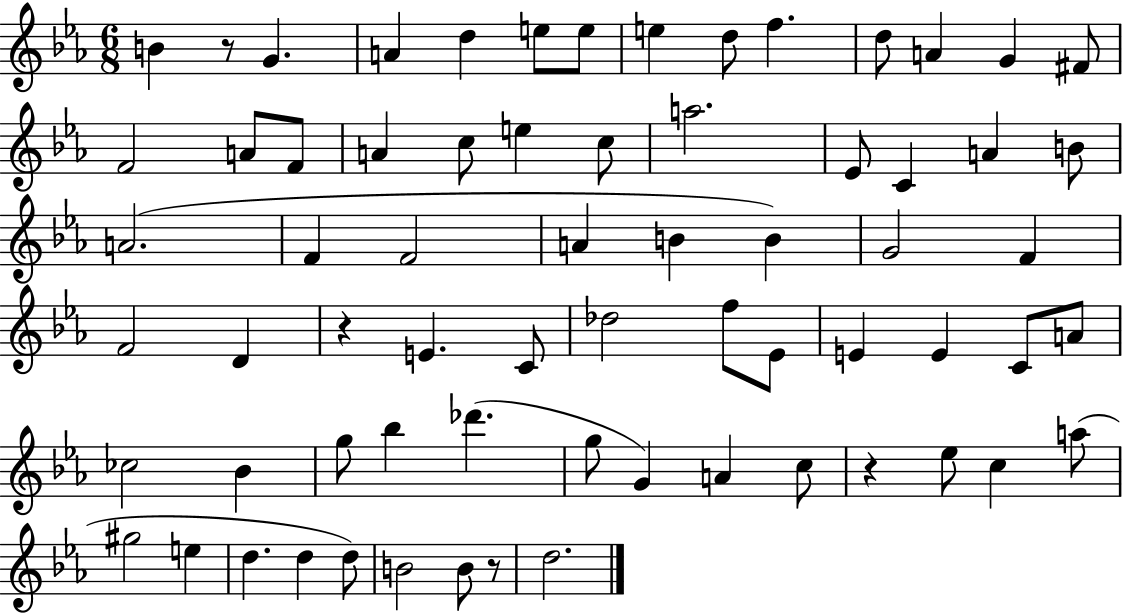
{
  \clef treble
  \numericTimeSignature
  \time 6/8
  \key ees \major
  b'4 r8 g'4. | a'4 d''4 e''8 e''8 | e''4 d''8 f''4. | d''8 a'4 g'4 fis'8 | \break f'2 a'8 f'8 | a'4 c''8 e''4 c''8 | a''2. | ees'8 c'4 a'4 b'8 | \break a'2.( | f'4 f'2 | a'4 b'4 b'4) | g'2 f'4 | \break f'2 d'4 | r4 e'4. c'8 | des''2 f''8 ees'8 | e'4 e'4 c'8 a'8 | \break ces''2 bes'4 | g''8 bes''4 des'''4.( | g''8 g'4) a'4 c''8 | r4 ees''8 c''4 a''8( | \break gis''2 e''4 | d''4. d''4 d''8) | b'2 b'8 r8 | d''2. | \break \bar "|."
}